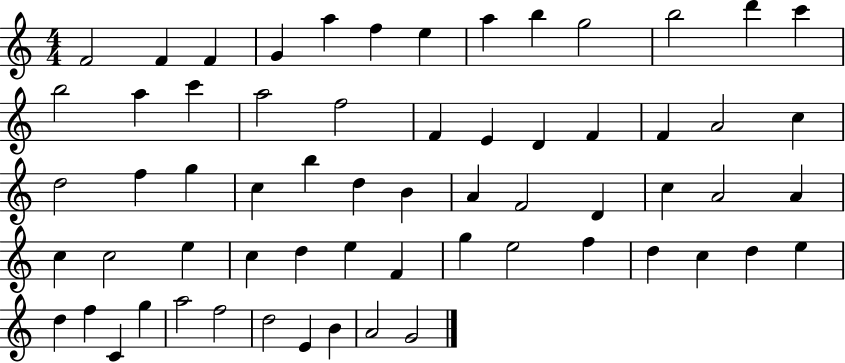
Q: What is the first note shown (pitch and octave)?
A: F4